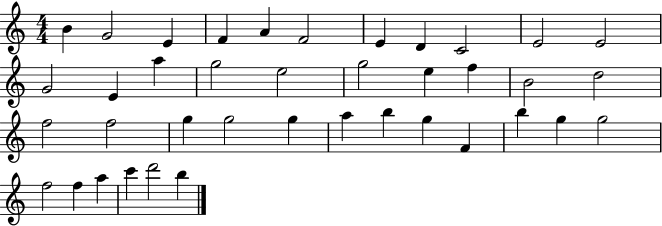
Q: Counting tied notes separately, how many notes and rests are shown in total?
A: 39